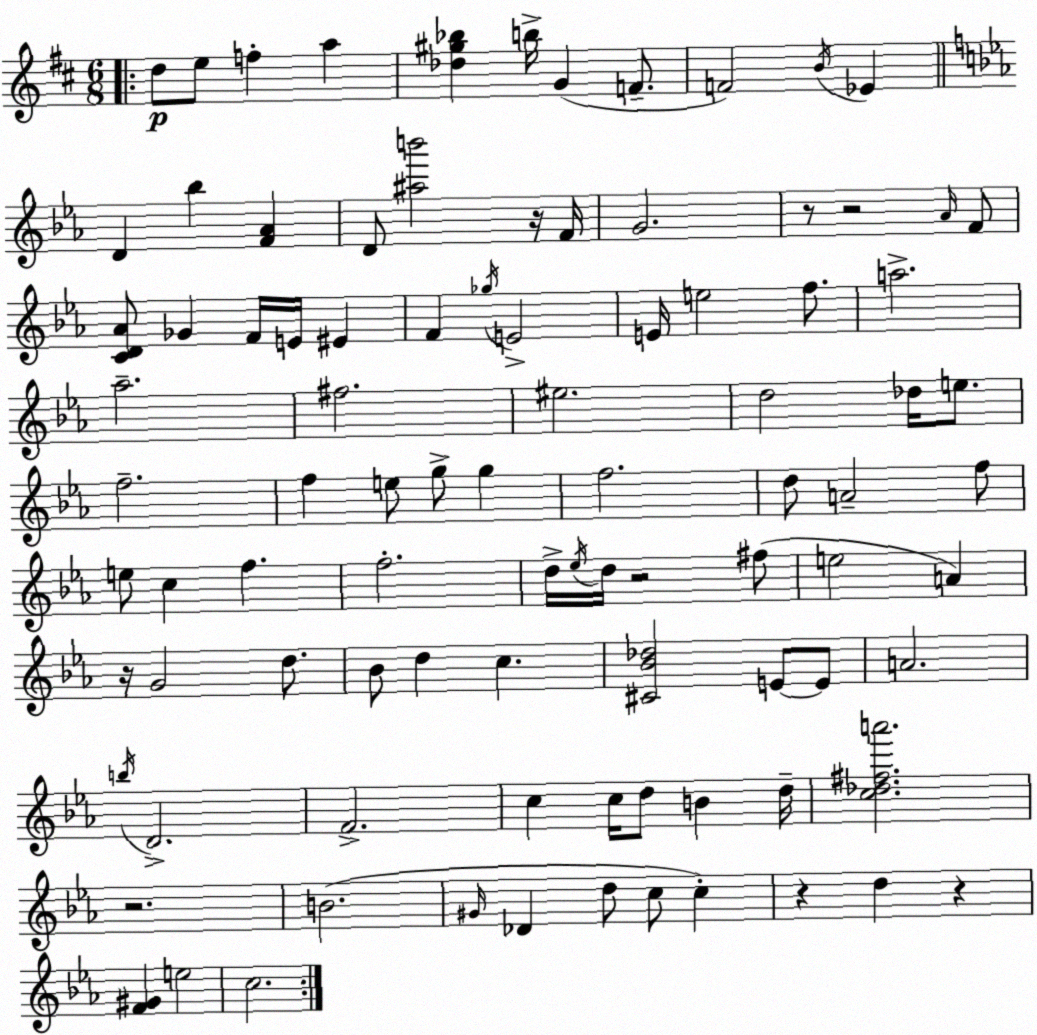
X:1
T:
M:6/8
L:1/8
K:D
|: !p!d e .=f2 a2 | [_d^g_b]2 !accent!=b/2 (=G2 !tenuto!=F3/2 | =F4) {/B/2} _E2 ||
K:Eb
D2 b2 [FA]2 | D [^a=b']4 z/2 F/2 | G6 | z z4 {A/2} F |
[CDA] _G2 F/2 =E/2 ^E2 | F2 {/_g/2} !accent!=E4 | =E/2 =e4 f3/2 | !accent!=a6 |
!tenuto!a6 | ^f6 | ^e6 | d4 _d/2 =e3/2 |
!tenuto!f6 | f2 =e !accent!g g2 | f6 | d !tenuto!=A4 f |
=e c2 f3 | .f6 | !accent!d/2 {/e/2} d/2 z4 (^f | =e4 =A2) |
z/2 G4 d3/2 | B d2 c3 | [^CB_d]4 =E- =E | =A6 |
{/=b/2} !accent!D6 | !accent!F6 | c2 c/2 d =B2 !tenuto!d/2 | [c_d^f=a']6 |
z6 | (=B6 | {^G/2} _D2 =d c .c2) | z2 d2 z2 |
[F^G]2 =e4 | c6 :|